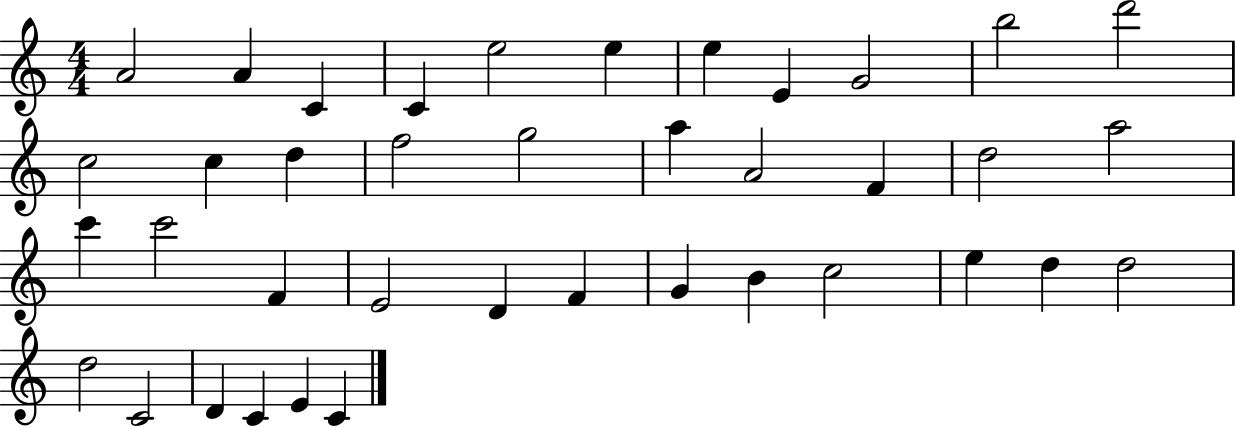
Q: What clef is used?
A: treble